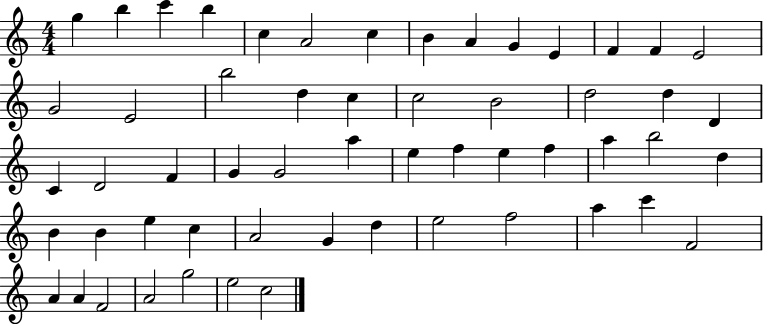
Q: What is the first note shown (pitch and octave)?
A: G5